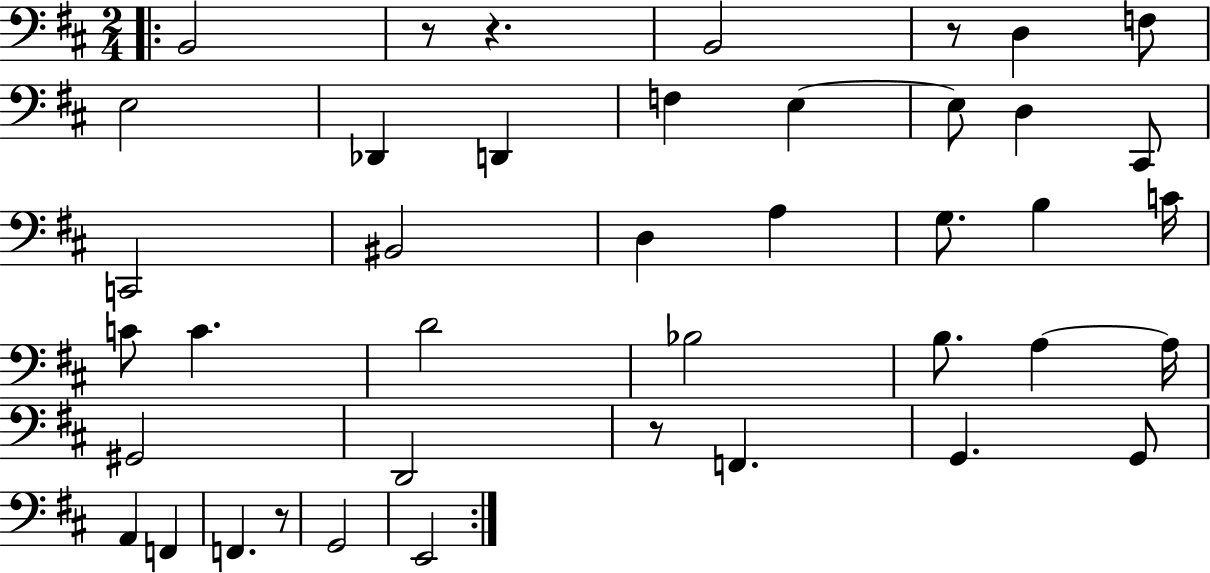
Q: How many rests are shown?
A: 5